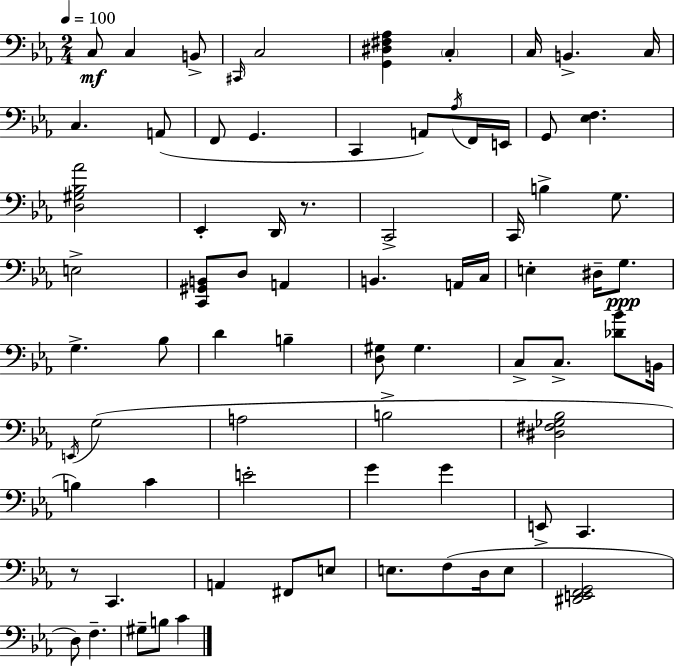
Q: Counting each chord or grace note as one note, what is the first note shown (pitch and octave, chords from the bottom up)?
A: C3